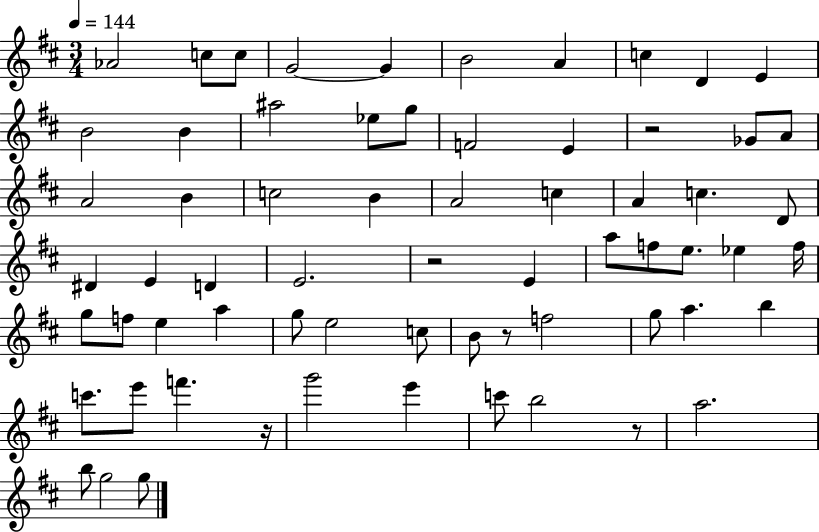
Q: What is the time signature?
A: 3/4